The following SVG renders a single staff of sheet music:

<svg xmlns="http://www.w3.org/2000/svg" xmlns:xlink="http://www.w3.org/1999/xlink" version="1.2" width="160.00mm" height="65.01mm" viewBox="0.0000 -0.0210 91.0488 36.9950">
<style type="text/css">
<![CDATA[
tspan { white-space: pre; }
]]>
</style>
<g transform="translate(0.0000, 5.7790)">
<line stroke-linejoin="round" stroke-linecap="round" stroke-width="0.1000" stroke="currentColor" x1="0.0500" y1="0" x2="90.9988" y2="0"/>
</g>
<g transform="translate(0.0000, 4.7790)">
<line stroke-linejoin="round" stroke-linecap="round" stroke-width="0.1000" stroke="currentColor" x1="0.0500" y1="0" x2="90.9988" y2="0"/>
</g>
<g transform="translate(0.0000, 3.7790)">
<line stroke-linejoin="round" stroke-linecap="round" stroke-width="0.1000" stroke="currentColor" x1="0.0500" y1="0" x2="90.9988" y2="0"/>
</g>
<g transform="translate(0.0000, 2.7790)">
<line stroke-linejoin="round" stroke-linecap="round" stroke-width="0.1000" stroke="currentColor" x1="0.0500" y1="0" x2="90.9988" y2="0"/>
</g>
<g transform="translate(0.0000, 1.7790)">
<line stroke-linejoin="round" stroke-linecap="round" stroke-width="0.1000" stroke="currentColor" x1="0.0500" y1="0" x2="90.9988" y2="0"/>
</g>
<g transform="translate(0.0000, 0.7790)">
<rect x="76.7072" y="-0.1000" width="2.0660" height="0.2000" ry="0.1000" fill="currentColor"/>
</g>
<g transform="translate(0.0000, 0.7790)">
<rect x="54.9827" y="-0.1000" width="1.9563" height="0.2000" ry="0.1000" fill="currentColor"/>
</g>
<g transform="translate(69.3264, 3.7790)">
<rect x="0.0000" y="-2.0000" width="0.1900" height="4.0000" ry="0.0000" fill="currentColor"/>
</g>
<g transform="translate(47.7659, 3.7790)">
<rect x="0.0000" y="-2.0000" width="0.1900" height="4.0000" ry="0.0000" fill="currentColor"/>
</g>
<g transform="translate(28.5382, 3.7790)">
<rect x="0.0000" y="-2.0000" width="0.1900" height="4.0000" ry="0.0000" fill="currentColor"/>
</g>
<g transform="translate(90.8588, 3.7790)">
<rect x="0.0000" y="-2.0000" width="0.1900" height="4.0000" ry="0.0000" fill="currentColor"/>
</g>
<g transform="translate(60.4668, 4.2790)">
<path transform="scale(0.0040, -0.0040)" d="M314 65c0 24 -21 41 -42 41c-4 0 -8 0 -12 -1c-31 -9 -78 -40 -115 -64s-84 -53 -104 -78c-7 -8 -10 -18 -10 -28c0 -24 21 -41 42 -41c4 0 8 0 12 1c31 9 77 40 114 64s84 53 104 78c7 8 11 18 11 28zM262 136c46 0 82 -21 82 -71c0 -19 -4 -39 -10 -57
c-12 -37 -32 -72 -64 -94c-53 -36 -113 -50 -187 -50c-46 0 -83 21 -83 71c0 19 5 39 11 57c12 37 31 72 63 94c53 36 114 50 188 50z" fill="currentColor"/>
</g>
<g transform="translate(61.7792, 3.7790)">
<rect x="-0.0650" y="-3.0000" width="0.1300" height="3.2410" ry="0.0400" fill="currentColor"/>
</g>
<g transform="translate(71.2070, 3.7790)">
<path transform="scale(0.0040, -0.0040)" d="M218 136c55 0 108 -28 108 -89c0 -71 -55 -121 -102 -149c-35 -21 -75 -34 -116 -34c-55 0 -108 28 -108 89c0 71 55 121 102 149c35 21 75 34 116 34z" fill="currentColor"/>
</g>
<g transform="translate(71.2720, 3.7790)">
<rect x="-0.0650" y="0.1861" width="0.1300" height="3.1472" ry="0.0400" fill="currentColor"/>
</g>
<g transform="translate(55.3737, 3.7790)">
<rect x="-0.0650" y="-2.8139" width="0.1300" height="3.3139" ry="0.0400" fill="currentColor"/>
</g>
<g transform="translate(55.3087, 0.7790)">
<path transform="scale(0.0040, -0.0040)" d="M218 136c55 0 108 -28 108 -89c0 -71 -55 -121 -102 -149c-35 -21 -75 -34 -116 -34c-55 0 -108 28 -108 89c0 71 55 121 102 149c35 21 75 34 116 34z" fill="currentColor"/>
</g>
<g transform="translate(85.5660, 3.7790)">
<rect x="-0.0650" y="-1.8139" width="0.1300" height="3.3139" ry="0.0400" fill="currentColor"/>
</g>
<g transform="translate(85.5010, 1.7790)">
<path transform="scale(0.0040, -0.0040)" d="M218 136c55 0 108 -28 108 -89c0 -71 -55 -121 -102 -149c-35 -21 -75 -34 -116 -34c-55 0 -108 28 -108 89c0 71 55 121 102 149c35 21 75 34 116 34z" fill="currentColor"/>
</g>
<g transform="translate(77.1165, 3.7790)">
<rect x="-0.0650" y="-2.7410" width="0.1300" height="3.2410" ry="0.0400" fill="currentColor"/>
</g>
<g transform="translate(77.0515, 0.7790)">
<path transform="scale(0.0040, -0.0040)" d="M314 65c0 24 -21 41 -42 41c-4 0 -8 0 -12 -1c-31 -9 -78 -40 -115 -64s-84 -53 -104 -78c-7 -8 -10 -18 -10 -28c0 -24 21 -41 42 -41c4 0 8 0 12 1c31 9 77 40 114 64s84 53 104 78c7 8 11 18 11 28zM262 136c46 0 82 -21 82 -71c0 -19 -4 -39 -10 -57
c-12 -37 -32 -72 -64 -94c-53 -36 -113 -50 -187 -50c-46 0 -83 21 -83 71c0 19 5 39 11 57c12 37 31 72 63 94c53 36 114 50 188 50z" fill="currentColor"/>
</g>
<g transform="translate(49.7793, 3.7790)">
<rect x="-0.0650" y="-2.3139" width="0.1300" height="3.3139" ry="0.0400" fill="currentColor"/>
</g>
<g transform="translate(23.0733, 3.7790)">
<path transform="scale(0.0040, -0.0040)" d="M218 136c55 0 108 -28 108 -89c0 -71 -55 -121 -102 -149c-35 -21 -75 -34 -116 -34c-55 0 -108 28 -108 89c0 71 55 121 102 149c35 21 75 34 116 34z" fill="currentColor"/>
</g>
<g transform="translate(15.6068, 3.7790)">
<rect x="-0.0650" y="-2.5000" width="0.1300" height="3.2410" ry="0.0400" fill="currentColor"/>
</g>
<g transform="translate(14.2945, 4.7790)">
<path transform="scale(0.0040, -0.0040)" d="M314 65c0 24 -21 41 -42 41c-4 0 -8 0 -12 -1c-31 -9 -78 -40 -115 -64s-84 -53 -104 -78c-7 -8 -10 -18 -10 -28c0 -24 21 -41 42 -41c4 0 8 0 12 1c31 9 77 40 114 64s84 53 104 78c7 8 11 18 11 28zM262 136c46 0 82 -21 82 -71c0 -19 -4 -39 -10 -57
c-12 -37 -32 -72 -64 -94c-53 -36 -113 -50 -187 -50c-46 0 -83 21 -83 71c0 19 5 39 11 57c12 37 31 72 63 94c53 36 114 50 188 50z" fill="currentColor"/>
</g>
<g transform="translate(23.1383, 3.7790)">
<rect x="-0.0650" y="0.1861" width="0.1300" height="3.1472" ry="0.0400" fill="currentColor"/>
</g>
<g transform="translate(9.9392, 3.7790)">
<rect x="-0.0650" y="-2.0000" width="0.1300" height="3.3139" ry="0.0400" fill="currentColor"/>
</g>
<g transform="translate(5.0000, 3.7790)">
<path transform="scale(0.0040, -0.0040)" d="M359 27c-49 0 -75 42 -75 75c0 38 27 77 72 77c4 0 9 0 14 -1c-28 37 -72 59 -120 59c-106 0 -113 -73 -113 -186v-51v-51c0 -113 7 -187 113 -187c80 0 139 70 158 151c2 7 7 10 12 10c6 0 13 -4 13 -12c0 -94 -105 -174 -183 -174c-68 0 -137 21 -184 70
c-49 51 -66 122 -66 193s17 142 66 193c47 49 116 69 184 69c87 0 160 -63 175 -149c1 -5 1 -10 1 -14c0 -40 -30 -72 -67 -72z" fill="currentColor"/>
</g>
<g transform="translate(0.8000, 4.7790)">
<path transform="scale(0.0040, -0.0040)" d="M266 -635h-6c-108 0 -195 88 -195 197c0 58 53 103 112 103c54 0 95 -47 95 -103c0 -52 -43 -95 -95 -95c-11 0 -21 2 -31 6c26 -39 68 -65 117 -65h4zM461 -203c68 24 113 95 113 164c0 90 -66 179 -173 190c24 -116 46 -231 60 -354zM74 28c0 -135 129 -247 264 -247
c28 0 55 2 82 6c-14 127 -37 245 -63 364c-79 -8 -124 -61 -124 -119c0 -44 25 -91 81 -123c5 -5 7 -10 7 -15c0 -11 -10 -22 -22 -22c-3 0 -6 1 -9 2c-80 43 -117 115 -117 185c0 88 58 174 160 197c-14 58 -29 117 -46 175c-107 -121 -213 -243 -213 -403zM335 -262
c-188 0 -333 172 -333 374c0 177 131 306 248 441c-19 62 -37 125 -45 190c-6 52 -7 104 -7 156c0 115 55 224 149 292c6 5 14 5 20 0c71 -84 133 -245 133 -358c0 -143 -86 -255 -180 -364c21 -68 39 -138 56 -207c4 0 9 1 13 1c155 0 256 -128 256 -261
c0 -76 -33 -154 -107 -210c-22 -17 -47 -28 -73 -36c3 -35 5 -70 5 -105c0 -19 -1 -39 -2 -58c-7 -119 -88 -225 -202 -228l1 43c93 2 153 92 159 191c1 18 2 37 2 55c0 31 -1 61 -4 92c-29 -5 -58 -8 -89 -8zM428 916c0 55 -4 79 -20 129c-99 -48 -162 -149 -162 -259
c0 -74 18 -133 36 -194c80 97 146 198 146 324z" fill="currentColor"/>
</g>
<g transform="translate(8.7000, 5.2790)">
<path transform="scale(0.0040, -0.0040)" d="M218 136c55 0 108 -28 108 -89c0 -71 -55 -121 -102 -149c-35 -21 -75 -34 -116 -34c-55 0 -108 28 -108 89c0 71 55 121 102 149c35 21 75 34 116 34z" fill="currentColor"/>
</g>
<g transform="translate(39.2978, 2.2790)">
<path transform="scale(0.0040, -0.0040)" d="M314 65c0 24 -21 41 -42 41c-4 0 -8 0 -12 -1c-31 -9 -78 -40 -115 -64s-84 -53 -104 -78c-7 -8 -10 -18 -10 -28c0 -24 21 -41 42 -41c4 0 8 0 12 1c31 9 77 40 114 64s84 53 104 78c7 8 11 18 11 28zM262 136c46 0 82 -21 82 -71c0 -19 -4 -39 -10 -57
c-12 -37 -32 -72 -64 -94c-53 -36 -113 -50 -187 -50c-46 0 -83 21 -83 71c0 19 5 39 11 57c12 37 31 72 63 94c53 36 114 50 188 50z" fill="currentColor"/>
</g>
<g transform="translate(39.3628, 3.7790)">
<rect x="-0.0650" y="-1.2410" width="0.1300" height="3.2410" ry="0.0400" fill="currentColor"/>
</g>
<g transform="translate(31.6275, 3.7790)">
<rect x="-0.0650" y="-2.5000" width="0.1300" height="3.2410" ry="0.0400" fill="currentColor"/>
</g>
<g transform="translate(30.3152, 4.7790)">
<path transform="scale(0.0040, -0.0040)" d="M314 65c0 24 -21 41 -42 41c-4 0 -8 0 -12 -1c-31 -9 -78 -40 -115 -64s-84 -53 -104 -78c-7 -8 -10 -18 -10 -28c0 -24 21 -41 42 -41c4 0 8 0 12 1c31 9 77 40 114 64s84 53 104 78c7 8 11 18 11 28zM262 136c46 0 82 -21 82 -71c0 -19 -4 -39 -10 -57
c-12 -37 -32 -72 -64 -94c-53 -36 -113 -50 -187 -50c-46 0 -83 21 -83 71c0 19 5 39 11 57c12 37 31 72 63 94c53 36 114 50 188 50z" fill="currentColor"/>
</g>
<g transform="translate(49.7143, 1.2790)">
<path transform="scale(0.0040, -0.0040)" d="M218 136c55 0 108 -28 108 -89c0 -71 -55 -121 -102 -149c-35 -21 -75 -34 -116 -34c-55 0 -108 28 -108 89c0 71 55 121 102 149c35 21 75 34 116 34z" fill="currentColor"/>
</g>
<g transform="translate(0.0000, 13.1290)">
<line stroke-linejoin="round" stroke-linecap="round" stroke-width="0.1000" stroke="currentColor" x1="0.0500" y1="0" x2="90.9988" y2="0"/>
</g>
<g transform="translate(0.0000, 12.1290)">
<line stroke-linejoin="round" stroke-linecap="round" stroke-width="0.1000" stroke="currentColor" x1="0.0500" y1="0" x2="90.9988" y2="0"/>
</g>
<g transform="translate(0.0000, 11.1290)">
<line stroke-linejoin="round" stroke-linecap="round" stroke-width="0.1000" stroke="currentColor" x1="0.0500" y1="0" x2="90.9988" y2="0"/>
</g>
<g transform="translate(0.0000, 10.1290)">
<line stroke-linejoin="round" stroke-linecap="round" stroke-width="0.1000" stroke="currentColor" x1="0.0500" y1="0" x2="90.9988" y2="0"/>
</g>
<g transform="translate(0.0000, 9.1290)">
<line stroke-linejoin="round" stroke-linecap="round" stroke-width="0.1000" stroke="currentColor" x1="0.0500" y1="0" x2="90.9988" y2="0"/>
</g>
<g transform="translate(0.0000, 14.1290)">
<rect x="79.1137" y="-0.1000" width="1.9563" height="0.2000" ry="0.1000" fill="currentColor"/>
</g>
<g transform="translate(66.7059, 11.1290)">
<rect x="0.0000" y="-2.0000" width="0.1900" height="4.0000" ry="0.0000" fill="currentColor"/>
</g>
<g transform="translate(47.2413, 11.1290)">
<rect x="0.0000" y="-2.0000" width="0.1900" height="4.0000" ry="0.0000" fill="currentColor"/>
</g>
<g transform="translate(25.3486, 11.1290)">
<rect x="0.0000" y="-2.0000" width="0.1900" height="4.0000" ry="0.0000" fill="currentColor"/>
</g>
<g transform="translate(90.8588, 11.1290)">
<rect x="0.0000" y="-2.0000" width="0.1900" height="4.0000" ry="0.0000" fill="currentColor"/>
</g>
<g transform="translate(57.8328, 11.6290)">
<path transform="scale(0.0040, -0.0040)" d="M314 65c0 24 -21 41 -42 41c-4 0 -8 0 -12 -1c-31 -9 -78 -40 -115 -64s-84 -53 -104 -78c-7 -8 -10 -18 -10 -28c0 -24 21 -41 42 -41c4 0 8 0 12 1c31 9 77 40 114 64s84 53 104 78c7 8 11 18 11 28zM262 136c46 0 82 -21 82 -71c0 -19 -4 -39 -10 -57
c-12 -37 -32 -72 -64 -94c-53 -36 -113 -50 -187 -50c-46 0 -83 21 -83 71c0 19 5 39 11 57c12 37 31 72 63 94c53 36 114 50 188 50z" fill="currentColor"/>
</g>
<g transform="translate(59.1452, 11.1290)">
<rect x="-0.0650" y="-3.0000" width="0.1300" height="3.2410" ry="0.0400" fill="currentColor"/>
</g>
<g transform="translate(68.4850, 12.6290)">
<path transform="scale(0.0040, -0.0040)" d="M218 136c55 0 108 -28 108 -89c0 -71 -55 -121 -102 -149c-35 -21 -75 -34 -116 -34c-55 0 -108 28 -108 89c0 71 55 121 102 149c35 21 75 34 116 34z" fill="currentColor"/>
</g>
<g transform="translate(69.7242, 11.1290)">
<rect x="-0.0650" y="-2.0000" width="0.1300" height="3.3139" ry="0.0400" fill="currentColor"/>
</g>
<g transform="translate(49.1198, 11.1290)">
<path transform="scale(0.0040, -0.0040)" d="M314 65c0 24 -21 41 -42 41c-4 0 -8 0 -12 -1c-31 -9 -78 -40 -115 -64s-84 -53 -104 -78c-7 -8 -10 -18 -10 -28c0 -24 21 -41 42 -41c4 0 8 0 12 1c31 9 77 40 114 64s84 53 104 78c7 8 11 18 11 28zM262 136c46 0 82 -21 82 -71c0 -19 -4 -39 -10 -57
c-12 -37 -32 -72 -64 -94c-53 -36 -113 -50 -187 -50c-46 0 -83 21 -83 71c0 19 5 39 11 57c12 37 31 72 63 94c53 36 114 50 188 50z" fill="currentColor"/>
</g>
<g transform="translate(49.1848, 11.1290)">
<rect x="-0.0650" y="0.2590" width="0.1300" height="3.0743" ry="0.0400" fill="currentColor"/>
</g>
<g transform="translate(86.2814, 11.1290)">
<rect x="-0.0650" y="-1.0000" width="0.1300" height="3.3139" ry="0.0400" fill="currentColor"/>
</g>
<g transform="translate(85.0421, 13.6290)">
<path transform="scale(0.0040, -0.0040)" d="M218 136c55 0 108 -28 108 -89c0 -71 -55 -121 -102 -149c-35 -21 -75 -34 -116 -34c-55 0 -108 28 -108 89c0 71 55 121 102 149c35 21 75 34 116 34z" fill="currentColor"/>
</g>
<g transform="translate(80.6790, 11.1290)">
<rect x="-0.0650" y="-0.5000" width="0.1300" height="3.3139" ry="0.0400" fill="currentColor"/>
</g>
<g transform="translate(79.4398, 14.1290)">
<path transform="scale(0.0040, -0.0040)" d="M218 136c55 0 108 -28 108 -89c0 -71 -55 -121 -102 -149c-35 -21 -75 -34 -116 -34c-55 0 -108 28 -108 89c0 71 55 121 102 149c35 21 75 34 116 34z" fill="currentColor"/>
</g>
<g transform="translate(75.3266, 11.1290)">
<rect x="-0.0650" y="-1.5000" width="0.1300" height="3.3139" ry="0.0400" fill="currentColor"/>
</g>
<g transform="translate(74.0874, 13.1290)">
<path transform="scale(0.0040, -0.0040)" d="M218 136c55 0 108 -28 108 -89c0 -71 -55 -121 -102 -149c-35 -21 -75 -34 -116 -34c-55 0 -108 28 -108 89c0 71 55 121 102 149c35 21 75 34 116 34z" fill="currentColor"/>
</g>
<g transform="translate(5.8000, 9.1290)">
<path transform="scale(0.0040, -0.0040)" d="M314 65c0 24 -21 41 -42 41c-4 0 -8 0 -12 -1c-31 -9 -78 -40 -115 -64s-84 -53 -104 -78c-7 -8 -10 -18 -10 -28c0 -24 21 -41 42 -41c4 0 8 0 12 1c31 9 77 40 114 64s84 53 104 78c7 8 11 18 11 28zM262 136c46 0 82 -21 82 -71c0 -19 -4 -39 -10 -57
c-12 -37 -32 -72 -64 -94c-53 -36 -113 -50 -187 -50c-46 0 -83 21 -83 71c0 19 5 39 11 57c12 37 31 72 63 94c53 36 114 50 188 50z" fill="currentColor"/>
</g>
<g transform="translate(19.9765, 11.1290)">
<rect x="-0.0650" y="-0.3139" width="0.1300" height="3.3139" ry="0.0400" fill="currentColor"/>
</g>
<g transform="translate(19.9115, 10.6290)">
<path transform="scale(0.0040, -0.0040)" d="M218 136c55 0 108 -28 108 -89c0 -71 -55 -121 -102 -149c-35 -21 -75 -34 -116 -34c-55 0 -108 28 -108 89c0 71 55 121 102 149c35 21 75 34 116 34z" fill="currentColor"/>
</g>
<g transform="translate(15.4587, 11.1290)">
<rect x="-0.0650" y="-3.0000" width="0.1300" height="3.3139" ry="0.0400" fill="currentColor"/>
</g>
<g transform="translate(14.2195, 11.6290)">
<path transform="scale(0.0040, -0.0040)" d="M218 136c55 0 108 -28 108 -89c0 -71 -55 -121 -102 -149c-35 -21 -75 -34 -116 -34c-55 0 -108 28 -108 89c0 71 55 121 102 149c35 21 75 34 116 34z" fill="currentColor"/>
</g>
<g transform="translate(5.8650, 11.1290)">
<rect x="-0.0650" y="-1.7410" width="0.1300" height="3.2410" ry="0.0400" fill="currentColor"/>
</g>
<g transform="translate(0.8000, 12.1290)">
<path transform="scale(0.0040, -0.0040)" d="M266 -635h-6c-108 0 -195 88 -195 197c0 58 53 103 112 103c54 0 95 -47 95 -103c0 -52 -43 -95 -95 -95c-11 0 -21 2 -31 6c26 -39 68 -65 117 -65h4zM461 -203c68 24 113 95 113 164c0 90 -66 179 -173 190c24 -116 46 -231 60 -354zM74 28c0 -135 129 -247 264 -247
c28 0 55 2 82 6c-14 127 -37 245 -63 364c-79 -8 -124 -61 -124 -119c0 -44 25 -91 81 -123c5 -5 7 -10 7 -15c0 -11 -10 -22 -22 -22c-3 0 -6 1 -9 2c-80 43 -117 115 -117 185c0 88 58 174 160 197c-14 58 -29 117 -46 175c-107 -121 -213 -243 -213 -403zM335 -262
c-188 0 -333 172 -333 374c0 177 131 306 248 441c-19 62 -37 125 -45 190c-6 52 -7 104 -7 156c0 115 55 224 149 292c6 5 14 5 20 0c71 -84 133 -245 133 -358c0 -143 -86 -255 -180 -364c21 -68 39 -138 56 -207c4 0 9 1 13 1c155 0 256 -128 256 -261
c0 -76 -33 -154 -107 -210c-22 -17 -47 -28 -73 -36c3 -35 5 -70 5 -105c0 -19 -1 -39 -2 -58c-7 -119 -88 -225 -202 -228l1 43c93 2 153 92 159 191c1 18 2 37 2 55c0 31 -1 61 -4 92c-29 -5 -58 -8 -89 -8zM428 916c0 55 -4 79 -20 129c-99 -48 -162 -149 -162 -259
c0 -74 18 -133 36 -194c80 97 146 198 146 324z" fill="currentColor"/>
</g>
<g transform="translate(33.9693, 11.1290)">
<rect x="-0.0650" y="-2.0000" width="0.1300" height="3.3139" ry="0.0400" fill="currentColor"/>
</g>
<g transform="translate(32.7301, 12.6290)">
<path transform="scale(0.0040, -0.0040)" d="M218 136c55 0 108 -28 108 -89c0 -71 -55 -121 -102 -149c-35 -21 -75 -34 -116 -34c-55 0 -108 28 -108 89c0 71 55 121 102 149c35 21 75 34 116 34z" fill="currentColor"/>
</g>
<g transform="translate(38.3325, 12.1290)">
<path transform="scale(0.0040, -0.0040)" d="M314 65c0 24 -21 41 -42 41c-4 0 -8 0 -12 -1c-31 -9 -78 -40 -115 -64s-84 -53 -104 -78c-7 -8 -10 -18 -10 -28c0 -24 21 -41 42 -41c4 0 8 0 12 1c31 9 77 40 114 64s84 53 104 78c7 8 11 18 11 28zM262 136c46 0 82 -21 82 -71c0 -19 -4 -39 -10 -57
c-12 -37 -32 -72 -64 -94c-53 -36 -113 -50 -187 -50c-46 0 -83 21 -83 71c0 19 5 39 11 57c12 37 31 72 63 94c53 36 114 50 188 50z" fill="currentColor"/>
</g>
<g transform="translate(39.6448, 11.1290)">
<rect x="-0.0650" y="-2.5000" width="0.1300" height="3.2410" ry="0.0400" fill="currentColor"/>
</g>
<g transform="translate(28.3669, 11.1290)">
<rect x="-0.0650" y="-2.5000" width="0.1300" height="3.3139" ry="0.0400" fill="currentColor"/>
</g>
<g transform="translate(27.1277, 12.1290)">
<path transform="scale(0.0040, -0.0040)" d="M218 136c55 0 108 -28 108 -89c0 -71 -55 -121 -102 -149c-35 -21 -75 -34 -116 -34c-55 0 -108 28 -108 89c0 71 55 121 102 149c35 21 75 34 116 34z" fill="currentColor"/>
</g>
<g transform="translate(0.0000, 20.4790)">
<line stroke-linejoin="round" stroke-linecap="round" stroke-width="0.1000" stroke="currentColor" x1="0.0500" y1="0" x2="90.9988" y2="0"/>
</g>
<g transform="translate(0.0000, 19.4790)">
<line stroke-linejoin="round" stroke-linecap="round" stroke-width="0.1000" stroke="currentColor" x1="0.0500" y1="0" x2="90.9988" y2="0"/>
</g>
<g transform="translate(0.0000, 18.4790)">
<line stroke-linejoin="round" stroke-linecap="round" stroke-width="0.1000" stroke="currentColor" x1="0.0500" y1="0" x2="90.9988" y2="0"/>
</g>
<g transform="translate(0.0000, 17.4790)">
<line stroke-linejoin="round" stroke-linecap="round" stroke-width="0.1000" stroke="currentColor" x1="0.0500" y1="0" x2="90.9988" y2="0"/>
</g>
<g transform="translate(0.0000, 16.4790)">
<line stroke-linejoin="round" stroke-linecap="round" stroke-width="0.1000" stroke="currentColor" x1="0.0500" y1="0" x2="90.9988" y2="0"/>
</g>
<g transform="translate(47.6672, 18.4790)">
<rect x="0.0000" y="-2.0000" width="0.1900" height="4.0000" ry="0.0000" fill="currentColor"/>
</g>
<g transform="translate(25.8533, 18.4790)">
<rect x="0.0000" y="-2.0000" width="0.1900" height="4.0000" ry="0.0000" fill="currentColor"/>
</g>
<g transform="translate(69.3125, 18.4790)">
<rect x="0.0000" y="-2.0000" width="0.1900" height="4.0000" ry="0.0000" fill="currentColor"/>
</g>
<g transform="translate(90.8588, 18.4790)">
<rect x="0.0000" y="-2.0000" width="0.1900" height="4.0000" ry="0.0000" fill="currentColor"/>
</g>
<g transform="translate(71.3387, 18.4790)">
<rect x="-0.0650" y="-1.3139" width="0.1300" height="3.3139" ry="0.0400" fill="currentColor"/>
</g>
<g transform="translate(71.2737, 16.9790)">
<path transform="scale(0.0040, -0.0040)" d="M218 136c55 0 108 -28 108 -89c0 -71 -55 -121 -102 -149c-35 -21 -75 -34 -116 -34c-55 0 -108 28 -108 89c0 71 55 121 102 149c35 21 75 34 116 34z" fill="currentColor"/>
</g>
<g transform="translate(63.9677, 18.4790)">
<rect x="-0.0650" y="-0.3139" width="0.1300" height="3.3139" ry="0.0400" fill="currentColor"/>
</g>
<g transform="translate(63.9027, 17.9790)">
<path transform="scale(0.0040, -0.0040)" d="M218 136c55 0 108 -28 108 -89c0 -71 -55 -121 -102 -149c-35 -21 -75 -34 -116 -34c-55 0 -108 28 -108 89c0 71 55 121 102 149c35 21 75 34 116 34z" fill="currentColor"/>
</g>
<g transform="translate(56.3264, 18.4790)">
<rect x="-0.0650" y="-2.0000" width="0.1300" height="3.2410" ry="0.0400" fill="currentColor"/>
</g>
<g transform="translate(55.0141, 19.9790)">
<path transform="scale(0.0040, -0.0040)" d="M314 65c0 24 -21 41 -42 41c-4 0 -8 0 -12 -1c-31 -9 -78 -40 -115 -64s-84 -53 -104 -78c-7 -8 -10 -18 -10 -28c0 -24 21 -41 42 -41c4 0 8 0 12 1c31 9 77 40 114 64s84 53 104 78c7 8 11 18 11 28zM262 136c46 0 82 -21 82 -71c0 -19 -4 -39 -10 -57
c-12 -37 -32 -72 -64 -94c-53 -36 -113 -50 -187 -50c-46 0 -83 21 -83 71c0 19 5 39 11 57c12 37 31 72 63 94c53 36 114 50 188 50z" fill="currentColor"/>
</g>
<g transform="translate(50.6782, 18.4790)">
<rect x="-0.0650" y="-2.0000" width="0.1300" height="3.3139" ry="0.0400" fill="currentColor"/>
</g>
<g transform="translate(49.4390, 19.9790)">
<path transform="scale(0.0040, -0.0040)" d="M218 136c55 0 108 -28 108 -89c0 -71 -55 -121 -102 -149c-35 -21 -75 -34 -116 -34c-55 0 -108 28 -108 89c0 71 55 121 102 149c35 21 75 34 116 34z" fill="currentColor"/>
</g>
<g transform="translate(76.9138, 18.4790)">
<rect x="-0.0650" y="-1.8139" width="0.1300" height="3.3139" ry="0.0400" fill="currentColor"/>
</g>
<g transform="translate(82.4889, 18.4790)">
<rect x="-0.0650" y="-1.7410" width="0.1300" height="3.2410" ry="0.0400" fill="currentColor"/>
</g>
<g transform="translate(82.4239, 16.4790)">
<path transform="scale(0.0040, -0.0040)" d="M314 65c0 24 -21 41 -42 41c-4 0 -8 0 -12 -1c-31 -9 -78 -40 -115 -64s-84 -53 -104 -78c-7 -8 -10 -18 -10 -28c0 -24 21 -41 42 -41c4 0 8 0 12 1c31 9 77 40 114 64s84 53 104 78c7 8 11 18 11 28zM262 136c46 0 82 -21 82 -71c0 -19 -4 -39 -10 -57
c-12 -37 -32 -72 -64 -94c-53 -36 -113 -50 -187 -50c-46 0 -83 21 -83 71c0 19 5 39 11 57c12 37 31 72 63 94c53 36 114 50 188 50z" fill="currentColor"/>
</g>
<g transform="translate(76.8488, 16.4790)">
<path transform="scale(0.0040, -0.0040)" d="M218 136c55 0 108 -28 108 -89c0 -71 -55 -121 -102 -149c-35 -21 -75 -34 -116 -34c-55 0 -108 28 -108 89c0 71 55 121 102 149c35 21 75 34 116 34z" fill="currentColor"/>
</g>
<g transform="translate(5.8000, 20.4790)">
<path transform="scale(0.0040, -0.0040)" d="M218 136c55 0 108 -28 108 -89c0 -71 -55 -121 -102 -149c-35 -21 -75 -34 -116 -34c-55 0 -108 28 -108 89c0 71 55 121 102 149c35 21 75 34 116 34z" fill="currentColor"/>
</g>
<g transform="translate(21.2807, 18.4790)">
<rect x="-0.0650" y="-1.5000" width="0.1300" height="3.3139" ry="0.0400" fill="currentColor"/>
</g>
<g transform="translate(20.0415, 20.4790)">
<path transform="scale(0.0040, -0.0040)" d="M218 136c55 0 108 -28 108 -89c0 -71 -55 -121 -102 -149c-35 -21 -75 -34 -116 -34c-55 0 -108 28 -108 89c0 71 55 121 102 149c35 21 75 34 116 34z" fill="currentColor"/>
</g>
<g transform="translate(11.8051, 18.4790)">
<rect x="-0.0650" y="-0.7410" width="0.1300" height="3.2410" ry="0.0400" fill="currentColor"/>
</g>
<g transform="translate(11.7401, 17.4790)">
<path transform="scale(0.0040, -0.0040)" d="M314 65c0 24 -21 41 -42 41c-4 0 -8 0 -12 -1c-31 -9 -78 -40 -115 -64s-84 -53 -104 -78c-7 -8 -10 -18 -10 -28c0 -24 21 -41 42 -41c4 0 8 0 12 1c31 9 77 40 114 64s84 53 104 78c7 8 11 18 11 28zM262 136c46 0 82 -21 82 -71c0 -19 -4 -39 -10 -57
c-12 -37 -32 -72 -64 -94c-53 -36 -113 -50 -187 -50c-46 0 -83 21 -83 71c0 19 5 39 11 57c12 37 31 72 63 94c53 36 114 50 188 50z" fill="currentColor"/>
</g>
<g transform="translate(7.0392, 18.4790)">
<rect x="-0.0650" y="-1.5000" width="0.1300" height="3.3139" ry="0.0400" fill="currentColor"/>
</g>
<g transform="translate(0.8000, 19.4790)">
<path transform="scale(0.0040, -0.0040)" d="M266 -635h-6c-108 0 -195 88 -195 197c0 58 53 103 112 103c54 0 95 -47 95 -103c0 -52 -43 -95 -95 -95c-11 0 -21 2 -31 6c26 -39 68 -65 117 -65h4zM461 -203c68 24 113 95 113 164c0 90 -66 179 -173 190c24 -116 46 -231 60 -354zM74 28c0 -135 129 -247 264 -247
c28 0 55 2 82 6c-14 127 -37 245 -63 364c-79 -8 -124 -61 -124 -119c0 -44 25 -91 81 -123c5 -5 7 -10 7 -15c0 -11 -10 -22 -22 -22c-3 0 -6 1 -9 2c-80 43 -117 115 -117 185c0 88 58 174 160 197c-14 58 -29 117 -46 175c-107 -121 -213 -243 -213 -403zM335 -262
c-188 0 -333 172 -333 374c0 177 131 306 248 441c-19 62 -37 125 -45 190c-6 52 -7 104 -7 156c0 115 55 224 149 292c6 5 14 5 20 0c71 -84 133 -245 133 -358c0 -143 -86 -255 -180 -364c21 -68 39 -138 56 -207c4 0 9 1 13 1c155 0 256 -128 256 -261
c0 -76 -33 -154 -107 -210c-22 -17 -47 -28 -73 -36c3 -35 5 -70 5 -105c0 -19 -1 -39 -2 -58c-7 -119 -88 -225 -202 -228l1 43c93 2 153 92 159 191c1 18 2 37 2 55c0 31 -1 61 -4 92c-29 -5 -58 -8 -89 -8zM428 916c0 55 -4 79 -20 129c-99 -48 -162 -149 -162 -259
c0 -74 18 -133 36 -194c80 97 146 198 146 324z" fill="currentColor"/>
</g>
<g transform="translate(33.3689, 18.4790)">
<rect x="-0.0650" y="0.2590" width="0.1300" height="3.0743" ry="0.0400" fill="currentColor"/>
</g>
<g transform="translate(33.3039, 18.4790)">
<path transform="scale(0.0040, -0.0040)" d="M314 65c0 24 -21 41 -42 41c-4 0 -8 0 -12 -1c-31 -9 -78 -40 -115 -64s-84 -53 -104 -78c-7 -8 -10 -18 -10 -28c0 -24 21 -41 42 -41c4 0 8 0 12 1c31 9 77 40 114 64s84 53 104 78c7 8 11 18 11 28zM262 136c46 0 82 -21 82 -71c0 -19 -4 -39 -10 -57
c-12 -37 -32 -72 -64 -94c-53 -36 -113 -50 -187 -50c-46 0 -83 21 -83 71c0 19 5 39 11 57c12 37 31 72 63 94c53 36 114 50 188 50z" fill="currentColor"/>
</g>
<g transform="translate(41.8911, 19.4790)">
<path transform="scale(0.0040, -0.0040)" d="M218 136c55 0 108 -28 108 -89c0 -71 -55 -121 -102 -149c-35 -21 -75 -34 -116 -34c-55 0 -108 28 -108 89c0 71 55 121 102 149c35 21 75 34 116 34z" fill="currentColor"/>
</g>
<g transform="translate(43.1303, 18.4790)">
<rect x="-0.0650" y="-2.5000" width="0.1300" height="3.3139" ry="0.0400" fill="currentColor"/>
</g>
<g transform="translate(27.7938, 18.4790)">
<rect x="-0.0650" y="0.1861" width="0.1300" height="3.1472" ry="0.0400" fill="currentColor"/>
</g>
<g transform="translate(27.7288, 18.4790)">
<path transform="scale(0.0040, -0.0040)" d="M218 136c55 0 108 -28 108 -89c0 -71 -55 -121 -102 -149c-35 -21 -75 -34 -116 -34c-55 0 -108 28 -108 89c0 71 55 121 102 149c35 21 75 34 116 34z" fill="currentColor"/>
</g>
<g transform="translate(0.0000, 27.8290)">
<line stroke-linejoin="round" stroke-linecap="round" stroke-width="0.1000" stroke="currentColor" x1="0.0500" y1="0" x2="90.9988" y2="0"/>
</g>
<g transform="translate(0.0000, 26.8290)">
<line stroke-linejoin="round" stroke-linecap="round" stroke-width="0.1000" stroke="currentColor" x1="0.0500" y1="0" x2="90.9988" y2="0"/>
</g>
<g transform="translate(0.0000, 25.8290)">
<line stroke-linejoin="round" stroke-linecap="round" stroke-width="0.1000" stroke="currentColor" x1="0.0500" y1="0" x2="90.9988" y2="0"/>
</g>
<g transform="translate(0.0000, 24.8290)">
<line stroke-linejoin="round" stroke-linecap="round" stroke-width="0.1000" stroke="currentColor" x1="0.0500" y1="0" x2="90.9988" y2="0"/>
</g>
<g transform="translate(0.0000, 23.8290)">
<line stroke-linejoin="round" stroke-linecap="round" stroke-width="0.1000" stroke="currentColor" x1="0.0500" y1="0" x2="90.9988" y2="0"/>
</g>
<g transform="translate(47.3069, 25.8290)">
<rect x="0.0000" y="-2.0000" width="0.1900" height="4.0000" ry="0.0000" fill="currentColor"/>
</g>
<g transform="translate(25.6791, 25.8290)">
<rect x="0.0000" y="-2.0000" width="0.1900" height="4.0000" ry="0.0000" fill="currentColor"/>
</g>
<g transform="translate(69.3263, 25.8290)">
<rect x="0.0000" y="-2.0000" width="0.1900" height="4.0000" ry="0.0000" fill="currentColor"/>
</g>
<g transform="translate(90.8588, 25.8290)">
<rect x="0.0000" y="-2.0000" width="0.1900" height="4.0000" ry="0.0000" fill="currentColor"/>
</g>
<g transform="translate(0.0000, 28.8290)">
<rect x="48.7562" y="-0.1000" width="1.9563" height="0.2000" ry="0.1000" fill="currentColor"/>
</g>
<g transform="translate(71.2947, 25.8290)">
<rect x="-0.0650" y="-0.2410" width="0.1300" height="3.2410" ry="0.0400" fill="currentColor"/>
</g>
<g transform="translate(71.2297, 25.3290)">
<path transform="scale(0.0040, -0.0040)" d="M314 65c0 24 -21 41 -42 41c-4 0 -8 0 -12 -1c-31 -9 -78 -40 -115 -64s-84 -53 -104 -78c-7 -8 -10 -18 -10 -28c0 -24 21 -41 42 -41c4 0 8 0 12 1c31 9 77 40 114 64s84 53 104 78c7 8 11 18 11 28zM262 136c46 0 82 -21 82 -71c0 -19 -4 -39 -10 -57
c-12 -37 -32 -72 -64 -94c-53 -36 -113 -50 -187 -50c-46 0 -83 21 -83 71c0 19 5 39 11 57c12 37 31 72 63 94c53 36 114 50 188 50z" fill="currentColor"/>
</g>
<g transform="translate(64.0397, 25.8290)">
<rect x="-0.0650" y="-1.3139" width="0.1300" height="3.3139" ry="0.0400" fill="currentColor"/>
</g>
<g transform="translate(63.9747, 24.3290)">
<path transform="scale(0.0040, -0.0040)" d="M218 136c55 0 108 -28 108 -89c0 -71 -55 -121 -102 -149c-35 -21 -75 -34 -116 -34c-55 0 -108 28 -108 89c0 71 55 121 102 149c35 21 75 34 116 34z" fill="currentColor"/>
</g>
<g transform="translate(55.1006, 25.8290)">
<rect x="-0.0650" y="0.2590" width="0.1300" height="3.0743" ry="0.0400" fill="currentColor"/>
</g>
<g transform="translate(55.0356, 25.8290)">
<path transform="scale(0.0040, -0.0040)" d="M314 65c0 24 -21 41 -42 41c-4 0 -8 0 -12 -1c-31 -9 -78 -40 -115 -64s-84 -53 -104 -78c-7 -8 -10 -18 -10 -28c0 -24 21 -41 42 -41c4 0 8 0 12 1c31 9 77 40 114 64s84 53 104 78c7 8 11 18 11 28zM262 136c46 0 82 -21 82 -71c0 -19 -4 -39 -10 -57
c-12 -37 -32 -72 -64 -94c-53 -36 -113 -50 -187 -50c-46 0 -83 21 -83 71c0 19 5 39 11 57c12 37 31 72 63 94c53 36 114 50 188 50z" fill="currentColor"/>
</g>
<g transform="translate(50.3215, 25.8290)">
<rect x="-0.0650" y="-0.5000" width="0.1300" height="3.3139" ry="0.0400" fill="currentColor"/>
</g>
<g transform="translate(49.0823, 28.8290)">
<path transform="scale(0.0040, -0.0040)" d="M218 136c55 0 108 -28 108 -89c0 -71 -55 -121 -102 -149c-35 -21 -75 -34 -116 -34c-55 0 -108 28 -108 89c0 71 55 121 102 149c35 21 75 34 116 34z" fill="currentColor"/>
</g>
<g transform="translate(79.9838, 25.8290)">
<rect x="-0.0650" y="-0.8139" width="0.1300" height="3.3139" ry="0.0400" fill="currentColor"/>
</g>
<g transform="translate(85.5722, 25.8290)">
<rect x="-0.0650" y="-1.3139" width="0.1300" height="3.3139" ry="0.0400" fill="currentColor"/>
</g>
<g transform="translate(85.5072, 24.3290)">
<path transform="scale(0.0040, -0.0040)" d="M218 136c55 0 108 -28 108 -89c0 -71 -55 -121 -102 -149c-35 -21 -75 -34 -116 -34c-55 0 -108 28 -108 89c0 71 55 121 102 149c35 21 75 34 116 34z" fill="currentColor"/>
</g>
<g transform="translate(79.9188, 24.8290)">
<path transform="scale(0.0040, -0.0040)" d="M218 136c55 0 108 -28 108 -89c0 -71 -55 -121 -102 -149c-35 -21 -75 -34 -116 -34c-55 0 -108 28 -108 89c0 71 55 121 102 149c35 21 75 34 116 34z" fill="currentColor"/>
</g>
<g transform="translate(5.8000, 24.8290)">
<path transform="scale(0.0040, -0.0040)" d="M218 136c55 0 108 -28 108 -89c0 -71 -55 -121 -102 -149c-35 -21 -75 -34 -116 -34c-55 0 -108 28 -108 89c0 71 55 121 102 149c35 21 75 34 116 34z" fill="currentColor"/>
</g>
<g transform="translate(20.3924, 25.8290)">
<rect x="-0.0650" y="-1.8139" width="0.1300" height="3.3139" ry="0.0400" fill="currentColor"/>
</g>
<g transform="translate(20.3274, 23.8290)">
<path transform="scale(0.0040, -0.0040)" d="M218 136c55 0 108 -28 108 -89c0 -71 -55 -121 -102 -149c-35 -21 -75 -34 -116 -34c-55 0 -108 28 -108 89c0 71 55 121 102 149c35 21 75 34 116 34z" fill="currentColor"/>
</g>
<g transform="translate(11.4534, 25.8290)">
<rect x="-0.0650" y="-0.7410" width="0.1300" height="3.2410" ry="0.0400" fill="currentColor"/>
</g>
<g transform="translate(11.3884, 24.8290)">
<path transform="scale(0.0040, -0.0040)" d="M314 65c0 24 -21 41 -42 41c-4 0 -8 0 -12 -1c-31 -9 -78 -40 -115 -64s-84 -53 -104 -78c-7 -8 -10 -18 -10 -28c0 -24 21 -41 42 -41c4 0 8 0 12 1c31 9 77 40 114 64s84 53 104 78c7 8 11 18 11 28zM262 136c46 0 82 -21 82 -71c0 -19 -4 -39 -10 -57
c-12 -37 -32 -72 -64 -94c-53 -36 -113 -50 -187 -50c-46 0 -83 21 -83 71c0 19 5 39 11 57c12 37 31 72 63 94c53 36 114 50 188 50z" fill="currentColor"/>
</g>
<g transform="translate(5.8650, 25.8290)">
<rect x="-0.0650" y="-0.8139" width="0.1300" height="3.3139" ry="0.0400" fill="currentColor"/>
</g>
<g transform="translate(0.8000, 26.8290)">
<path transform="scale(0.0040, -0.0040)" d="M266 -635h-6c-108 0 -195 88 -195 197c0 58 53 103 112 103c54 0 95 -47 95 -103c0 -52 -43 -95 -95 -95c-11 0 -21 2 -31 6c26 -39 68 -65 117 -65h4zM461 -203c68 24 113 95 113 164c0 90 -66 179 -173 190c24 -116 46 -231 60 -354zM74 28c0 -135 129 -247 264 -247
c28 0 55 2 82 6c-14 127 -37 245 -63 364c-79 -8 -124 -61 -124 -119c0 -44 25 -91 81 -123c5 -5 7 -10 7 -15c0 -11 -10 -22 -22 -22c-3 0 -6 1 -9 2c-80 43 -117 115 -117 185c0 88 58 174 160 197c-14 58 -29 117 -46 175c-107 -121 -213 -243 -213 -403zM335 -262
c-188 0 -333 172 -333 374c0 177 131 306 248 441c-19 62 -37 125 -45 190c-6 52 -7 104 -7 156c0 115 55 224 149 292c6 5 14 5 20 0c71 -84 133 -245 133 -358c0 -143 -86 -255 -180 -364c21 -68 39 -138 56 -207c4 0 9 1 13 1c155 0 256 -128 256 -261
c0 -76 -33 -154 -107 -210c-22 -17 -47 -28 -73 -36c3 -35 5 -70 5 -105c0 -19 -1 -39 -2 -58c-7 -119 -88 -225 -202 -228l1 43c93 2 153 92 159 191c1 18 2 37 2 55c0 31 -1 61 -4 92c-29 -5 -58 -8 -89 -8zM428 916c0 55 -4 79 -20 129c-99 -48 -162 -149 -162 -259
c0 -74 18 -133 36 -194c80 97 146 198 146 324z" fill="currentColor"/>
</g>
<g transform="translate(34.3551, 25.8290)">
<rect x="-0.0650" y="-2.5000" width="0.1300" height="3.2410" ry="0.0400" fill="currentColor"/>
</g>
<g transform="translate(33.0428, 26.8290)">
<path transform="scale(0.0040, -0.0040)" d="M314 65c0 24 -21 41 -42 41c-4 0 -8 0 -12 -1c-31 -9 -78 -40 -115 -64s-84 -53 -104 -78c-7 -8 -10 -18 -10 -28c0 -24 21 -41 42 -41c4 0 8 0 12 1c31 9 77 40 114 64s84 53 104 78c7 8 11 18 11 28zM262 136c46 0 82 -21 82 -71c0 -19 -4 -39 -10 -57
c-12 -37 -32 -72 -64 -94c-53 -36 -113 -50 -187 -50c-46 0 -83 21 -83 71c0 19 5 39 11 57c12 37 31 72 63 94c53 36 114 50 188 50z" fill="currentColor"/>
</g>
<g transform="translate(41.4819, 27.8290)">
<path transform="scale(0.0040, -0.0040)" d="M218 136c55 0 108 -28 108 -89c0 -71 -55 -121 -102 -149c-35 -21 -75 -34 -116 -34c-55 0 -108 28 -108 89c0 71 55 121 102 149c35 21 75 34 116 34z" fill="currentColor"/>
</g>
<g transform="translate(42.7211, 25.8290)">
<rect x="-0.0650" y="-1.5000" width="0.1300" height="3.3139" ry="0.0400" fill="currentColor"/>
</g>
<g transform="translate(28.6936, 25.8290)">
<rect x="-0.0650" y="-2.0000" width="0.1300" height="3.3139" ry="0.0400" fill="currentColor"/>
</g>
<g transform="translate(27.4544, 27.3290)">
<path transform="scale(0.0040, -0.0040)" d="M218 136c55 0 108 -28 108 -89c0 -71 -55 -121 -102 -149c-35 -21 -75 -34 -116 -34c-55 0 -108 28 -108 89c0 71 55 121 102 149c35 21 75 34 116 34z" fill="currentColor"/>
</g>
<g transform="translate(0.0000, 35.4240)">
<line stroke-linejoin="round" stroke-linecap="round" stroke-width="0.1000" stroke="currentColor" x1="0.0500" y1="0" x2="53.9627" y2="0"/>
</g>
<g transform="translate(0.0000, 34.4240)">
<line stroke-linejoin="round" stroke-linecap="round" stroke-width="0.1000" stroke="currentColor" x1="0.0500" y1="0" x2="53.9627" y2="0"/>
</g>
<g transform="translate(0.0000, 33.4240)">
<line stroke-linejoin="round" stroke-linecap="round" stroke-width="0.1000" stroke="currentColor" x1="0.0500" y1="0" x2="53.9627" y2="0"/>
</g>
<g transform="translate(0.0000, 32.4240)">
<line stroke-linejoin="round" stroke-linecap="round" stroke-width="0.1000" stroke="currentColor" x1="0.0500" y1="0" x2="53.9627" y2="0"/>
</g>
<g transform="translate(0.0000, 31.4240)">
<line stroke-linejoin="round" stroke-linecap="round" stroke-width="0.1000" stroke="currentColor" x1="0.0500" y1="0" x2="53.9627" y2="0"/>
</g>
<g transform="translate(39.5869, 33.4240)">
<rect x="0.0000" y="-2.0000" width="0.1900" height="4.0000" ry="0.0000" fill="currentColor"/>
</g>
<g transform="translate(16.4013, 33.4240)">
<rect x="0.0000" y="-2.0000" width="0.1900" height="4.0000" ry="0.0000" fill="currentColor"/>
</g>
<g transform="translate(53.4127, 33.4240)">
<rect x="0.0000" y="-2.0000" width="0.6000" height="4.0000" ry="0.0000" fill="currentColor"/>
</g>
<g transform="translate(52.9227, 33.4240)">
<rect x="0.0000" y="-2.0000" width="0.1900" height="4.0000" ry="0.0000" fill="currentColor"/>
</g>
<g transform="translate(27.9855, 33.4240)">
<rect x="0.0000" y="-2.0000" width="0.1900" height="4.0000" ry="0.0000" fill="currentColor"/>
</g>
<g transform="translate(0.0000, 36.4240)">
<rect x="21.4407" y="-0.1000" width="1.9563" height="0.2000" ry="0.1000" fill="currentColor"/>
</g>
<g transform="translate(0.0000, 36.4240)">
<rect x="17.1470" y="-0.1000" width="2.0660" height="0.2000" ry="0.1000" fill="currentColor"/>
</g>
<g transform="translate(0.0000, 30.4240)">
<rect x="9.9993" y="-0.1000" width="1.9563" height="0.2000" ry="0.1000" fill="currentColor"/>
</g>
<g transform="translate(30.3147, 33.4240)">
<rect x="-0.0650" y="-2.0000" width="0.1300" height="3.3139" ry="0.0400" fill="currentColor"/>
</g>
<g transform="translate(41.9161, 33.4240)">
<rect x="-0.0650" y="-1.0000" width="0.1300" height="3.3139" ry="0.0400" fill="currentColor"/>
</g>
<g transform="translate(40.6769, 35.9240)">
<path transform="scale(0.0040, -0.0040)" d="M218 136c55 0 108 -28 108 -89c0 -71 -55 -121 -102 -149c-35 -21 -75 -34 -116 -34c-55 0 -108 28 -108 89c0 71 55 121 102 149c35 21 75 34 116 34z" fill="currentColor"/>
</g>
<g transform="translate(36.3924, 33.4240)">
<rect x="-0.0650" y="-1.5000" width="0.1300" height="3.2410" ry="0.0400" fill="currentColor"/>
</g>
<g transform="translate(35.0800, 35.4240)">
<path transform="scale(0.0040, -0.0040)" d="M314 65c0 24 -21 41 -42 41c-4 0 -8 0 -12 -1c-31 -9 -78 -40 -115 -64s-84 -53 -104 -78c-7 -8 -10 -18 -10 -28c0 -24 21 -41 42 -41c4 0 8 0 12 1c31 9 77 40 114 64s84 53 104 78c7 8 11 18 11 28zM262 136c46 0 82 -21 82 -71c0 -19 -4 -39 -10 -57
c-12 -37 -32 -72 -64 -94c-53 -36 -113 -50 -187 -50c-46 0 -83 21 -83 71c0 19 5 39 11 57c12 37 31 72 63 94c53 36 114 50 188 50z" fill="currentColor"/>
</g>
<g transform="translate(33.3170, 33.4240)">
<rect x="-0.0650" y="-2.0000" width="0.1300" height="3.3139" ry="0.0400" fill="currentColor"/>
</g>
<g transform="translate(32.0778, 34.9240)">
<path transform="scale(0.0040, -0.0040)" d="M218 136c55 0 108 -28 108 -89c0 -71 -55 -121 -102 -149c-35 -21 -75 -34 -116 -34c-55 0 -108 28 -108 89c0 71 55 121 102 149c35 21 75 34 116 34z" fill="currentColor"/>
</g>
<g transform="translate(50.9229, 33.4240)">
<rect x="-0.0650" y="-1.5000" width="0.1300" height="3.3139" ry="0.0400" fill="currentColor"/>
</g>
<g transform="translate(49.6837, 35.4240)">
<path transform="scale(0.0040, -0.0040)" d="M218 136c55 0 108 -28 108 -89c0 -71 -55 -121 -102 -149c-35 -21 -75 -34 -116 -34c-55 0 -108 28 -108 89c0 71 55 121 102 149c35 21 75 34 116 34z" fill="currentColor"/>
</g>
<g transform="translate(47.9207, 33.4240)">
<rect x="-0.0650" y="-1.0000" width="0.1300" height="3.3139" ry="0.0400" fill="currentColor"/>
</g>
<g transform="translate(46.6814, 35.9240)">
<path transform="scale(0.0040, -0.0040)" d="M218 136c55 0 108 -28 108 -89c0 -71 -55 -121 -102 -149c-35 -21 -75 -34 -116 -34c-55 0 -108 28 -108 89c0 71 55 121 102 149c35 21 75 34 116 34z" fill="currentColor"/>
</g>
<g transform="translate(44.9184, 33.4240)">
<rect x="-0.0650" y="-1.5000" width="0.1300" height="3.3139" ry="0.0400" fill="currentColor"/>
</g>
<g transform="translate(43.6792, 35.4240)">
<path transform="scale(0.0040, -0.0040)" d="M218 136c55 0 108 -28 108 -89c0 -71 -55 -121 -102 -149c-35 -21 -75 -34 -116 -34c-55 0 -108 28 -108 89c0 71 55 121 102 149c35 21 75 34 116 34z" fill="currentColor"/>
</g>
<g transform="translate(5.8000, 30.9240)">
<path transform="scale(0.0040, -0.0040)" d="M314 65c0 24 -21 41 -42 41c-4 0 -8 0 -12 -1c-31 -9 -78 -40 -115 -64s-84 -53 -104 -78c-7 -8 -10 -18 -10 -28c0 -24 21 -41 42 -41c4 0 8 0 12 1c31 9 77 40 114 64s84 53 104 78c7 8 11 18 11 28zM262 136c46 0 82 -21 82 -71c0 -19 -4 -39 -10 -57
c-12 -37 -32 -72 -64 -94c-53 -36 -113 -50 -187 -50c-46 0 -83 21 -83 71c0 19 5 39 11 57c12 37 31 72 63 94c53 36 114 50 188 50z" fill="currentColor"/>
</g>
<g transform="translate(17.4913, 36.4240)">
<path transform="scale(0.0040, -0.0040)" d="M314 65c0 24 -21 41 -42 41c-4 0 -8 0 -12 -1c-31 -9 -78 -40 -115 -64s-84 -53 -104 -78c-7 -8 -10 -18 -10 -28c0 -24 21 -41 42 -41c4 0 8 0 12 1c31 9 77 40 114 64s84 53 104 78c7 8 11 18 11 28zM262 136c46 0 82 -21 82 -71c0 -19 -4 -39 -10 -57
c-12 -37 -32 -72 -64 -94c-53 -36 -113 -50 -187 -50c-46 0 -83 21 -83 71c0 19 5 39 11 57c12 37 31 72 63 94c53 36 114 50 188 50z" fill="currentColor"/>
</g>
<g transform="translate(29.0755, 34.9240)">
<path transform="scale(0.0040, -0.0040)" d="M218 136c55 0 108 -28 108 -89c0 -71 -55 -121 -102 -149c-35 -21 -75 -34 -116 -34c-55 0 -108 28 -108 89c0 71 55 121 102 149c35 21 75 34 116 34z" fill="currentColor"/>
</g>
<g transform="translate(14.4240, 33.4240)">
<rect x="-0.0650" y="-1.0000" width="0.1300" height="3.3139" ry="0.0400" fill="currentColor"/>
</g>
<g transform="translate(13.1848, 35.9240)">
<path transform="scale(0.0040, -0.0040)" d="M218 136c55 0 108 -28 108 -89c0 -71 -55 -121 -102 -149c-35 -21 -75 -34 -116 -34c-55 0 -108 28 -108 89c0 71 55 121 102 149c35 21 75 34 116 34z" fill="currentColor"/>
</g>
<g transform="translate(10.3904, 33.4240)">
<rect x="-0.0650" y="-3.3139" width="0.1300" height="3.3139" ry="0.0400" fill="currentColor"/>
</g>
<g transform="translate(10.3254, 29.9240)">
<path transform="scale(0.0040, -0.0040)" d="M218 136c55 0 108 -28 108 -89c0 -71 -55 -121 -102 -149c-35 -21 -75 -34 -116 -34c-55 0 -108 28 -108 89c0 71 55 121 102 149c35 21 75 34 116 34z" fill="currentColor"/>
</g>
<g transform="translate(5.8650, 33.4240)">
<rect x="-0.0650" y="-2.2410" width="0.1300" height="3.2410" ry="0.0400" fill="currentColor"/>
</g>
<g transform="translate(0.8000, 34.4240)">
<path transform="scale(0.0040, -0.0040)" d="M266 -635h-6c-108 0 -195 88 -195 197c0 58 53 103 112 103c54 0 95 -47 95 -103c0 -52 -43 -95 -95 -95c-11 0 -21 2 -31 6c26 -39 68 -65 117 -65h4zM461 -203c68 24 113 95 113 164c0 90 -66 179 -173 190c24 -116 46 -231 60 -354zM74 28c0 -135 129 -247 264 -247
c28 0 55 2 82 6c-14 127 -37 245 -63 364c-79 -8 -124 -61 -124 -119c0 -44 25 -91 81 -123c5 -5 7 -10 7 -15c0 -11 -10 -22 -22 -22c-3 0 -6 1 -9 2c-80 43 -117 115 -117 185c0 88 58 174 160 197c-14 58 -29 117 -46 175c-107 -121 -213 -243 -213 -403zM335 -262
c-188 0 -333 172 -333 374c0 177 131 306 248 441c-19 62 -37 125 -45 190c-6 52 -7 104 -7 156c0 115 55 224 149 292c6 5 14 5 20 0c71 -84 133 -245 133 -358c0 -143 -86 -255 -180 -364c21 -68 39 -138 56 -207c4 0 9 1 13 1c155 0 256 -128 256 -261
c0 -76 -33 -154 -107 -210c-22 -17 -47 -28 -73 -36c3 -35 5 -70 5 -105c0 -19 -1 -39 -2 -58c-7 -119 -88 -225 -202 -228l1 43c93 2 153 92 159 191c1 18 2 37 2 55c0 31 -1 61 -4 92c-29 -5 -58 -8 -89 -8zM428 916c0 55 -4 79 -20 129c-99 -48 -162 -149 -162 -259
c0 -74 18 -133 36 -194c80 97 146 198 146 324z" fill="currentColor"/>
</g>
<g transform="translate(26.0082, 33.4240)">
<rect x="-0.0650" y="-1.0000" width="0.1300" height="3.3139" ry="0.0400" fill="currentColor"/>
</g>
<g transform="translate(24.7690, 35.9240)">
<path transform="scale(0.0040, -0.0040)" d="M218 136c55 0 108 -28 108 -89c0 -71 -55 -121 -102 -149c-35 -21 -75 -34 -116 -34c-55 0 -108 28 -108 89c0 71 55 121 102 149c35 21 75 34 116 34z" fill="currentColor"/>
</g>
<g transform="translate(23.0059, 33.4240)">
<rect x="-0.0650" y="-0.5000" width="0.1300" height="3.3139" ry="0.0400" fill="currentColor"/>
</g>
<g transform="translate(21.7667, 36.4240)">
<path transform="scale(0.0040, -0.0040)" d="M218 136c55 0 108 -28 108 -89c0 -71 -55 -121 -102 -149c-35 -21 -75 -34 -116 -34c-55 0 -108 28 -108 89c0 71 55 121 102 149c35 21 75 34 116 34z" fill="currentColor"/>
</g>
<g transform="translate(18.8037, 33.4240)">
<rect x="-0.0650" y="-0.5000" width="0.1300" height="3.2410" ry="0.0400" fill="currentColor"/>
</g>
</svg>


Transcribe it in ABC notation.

X:1
T:
M:C
L:1/8
K:C
F2 G4 B2 | G4 e4 | g2 a2 A4 | B2 a4 f2 |
f4 A2 c2 | G2 F2 G4 | B4 A4 | F2 E2 C2 D2 |
E2 d4 E2 | B2 B4 G2 | F2 F4 c2 | e2 f2 f4 |
d2 d4 f2 | F2 G4 E2 | C2 B4 e2 | c4 d2 e2 |
g4 b2 D2 | C4 C2 D2 | F2 F2 E4 | D2 E2 D2 E2 |]